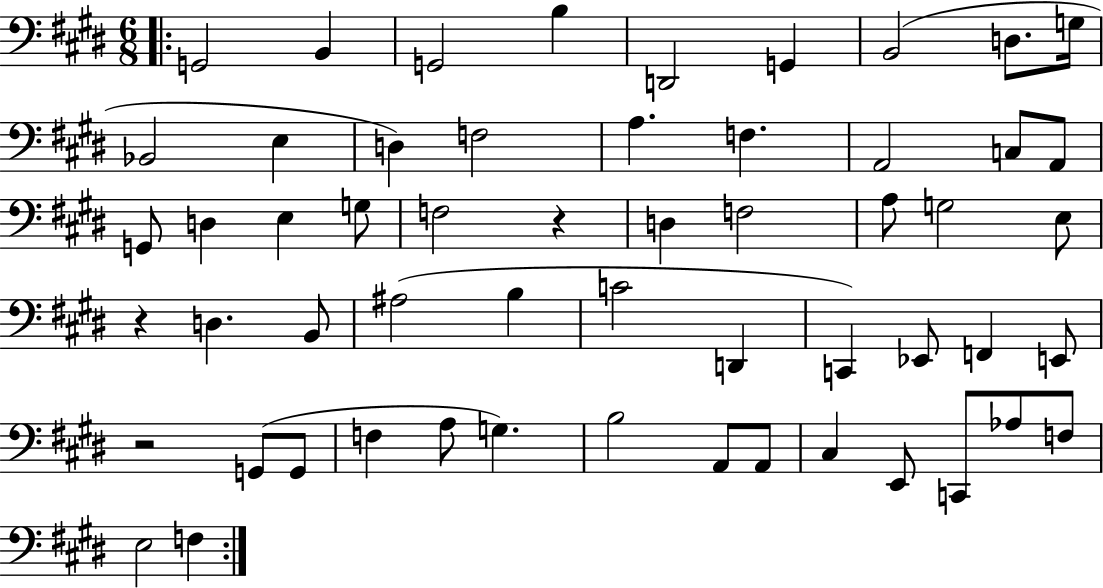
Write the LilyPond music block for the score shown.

{
  \clef bass
  \numericTimeSignature
  \time 6/8
  \key e \major
  \repeat volta 2 { \bar ".|:" g,2 b,4 | g,2 b4 | d,2 g,4 | b,2( d8. g16 | \break bes,2 e4 | d4) f2 | a4. f4. | a,2 c8 a,8 | \break g,8 d4 e4 g8 | f2 r4 | d4 f2 | a8 g2 e8 | \break r4 d4. b,8 | ais2( b4 | c'2 d,4 | c,4) ees,8 f,4 e,8 | \break r2 g,8( g,8 | f4 a8 g4.) | b2 a,8 a,8 | cis4 e,8 c,8 aes8 f8 | \break e2 f4 | }
}